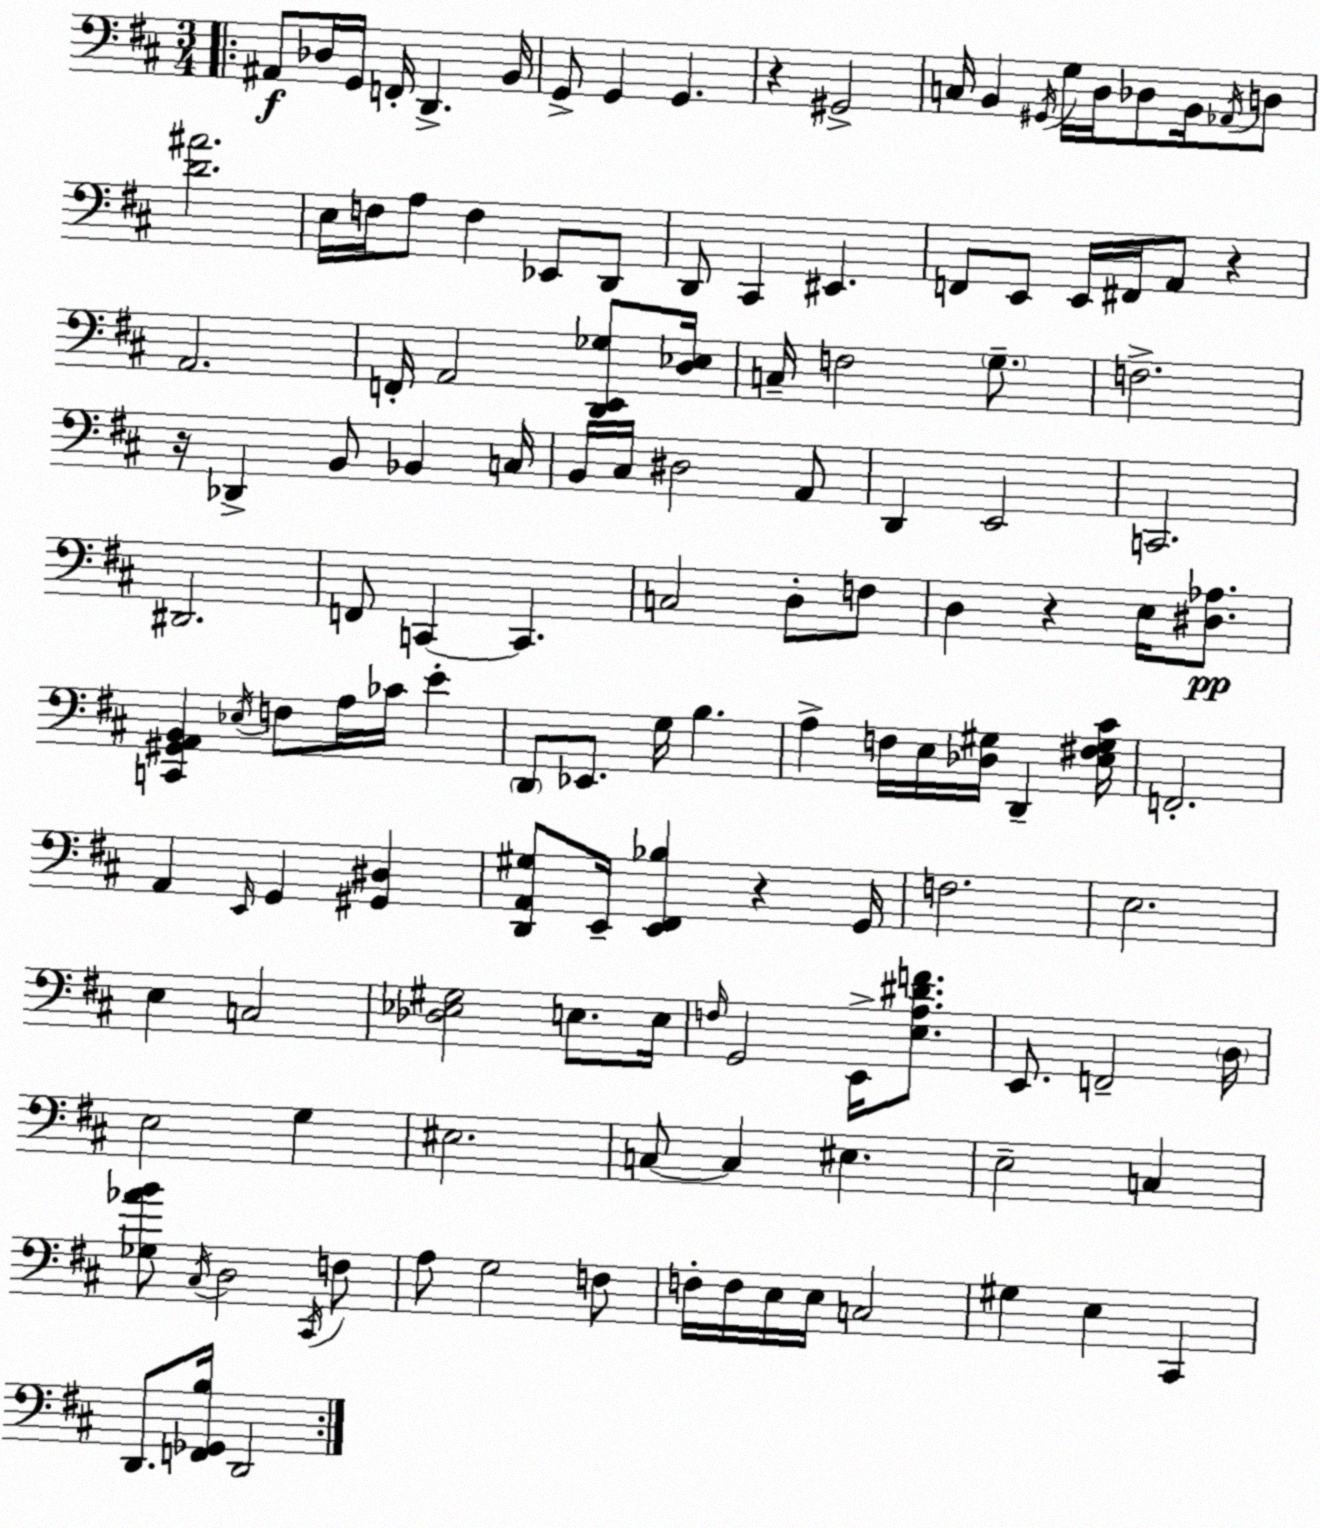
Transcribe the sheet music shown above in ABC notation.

X:1
T:
M:3/4
L:1/8
K:D clef=bass
|: !f!^A,, _D,/2 G,,/2 .=F,,/2 !accent!=D,,3 B,,/2 | !accent!G,, G,,2 G,,3 | z2 !accent!^G,,4 | =C,/2 B,,2 {/^G,,/2} =G,/2 D,/2 _D, B,,/2 {/_A,,/2} =D, |
[D^A]6 | E,/2 =F,/2 A, =F,2 _E,, D,, | D,, C,,2 ^E,,3 | =F,, E,, E,,/2 ^F,,/2 A,, z2 |
A,,6 | .=F,,/2 A,,4 [D,,E,,_G,] [D,_E,]/2 | !tenuto!=C,/2 =F,4 !tenuto!G,3/2 | !accent!=F,6 |
z/2 !accent!_D,,2 B,, _B,,2 =C,/2 | B,,/2 C,/2 ^D,4 A,, | D,,2 E,,4 | =C,,6 |
^D,,6 | =F,, =C,,2- =C,,3 | =C,4 .D, =F, | D,2 z2 E,/2 !pp![^D,_A,]3/2 |
[=C,,^G,,A,,B,,]2 {/_E,/2} =F, A,/2 _C/2 .=E2 | D,, _E,,3/2 G,/2 B,3 | !accent!A,2 =F,/2 E,/2 [_D,^G,]/2 !tenuto!=D,,2 [E,^F,^G,C]/2 | .=F,,6 |
A,,2 {E,,/2} G,,2 [^G,,^D,]2 | [D,,A,,^G,] !tenuto!E,,/2 [E,,F,,_B,]2 z2 =G,,/2 | =F,6 | E,6 |
E,2 =C,4 | [_D,_E,^G,]4 =E,3/2 =E,/2 | {=F,/2} G,,4 !accent!E,,/2 [E,A,^D=F]3/2 | E,,3/2 !tenuto!=F,,4 D,/2 |
E,4 G,2 | ^E,6 | =C,- =C,2 ^E,3 | !tenuto!E,4 =C,2 |
[_G,_AB] {/C,/2} D,4 {/C,,/2} =F, | A, G,4 =F, | .=F,/2 =F,/2 E,/2 E,/2 =C,4 | ^G,2 E,2 C,,2 |
D,,3/2 [=F,,_G,,B,]/2 D,,4 :|